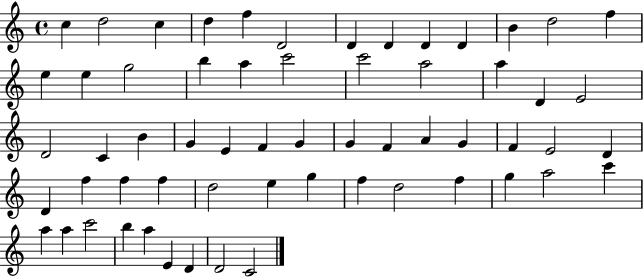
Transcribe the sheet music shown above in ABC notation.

X:1
T:
M:C
L:1/8
K:C
c2 d4 c2 | d2 f2 D4 | D2 D2 D2 D2 | B2 d4 f2 |
e2 e2 g4 | b2 a2 c'4 | c'4 a4 | a2 D2 E4 |
D4 C2 B2 | G2 E2 F2 G2 | G2 F2 A2 G2 | F2 E4 D2 |
D2 f2 f2 f2 | d4 e2 g2 | f2 d4 f2 | g2 a4 c'2 |
a2 a2 c'4 | b2 a2 E2 D2 | D4 C4 |]